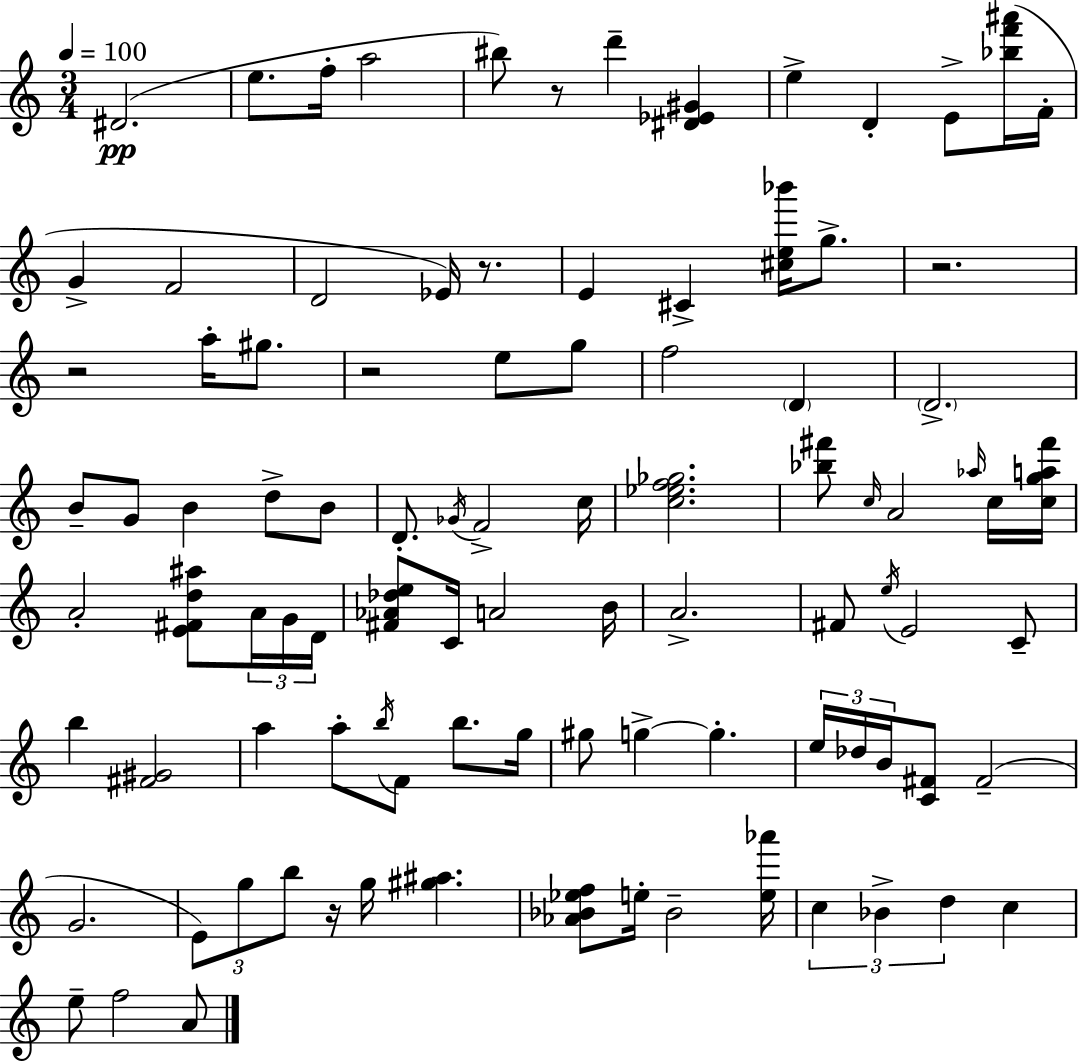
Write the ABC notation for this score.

X:1
T:
M:3/4
L:1/8
Q:1/4=100
K:C
(!pp!^D6 | e3/2 .f/2 a4 | ^b) z !tenuto!d'2 [^D_E^G]2 | !accent!e2 .D2 !accent!E ([_bf'^a']/2 .F/2 |
!accent!G2 F4 | D4 _E/2) z3/2 | E2 !accent!^C2 [^ce_b']/2 !accent!g3/2 | z6 |
z4 .a/2 ^g3/2 | z4 e g | f4 D2 | !accent!D6 |
!tenuto!B G B2 !accent!d B | .D3/2 {/_G/2} !accent!F4 c/2 | [c_ef_g]6 | [_b^f'] {c/2} A4 {_a/2} c/2 [cg=a^f']/2 |
.A4 [E^Fd^a] (3=A/2 G/2 D/2 | [^F_A_de] C/2 =A4 B/2 | !accent!A6 | ^F {/e/2} E4 !tenuto!C |
b2 [^F^G]4 | a2 .a {/b/2} F b3/2 g/2 | ^g !accent!=g2- .=g3 | (3e/2 _d/2 B/2 [C^F] (!tenuto!^F4 |
G6 | (3E) g b z/2 g/2 [^g^a]3 | [_A_B_ef] .=e/2 !tenuto!_B4 [=e_a']/2 | (3c2 !accent!_B2 d2 c2 |
!tenuto!e f4 A |]